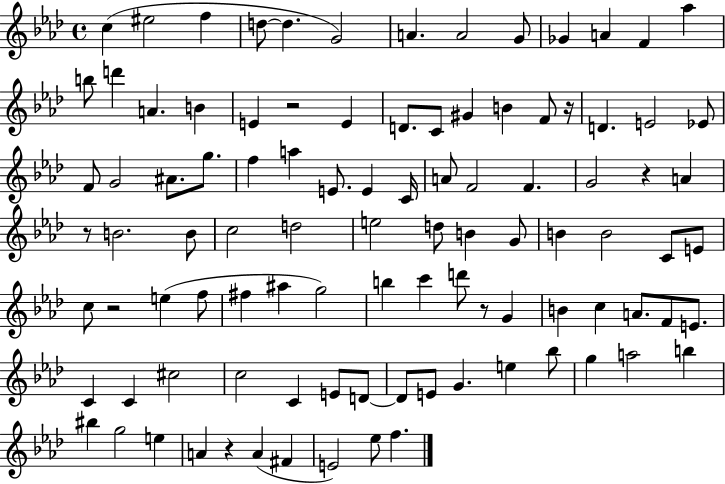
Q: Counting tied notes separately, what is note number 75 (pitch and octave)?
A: D4